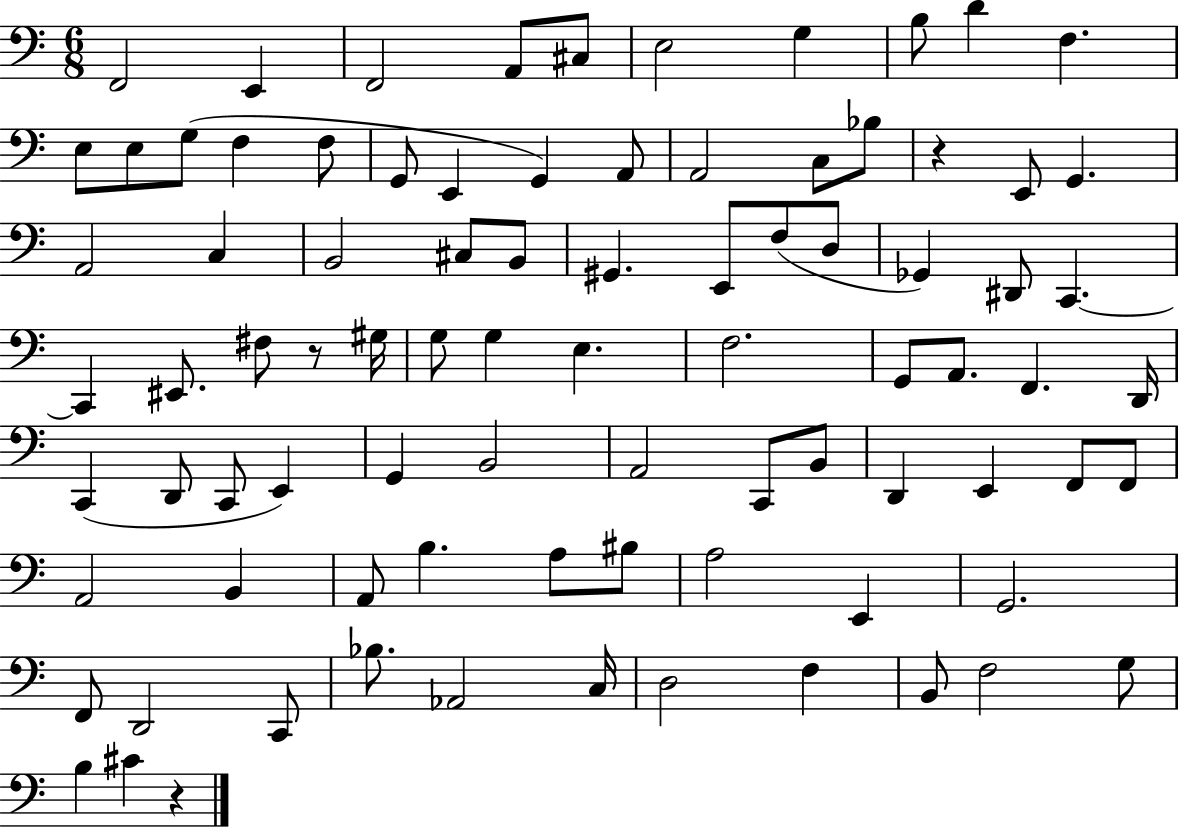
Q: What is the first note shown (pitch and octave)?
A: F2